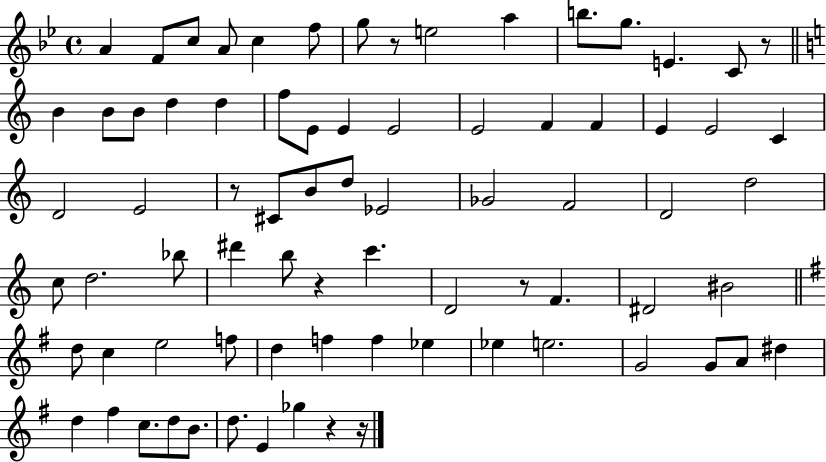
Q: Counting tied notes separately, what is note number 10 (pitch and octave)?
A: B5